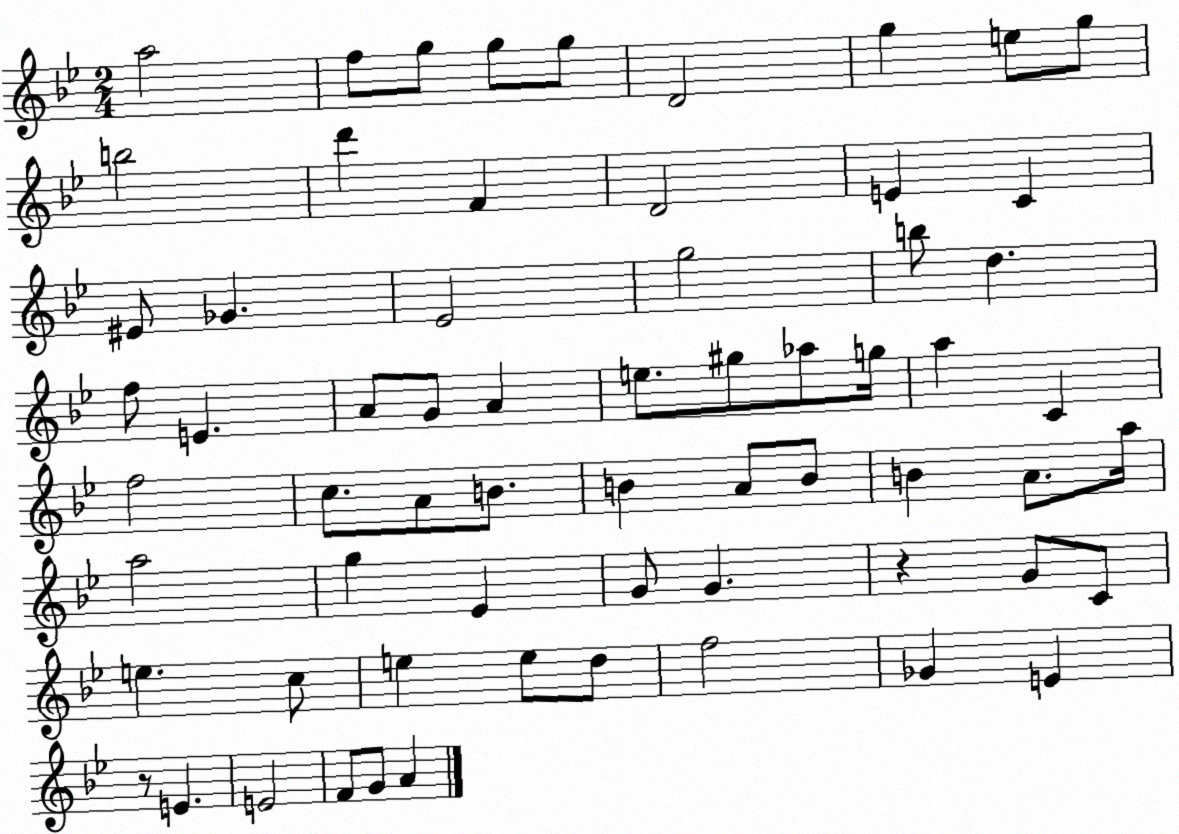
X:1
T:
M:2/4
L:1/8
K:Bb
a4 | f g g g | D4 | g2 =e g |
=b4 | d'2 F2 | D4 | =E2 C2 |
^E _G3 | E4 | g4 | =b d3 |
f =E3 | A G A2 | =e3/2 ^g _a =g/2 | a2 C2 |
f4 | c3/2 A =B3/2 | =B2 A =B | =B2 A3/2 a/2 |
a4 | g2 E2 | G G3 | z2 G C |
=e3 c | =e2 =e d | f4 | _G2 =E2 |
z =E3 | =E4 | F G A2 |]